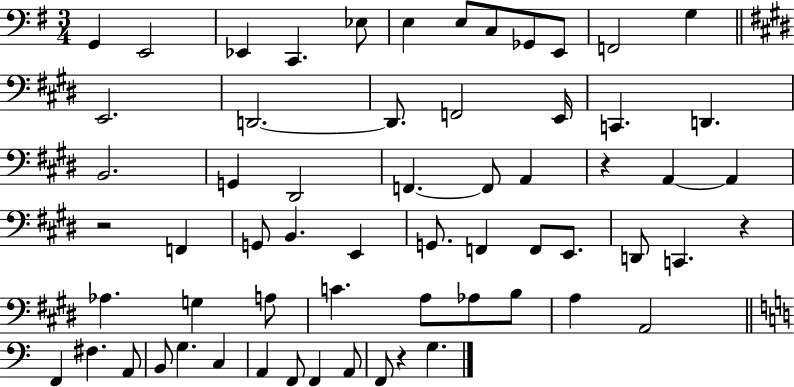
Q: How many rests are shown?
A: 4